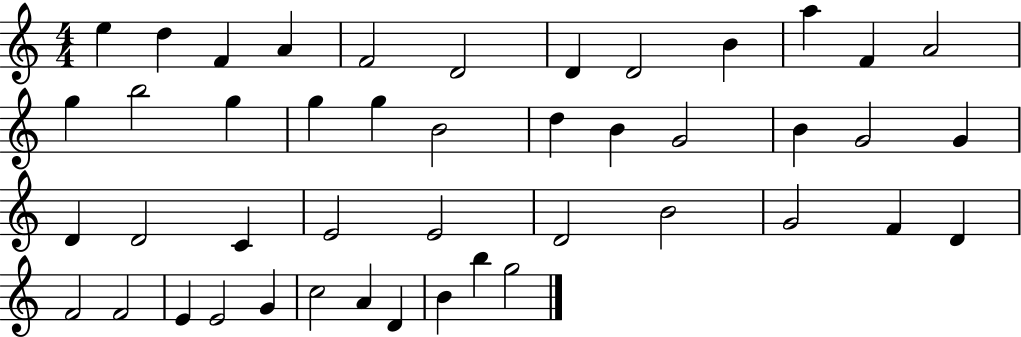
X:1
T:
M:4/4
L:1/8
K:C
e2 d2 F2 A2 | F4 D4 | D2 D4 B2 | a2 F2 A4 |
g2 b4 g2 | g2 g2 B4 | d2 B2 G4 | B2 G4 G2 |
D2 D4 C2 | E4 E4 | D4 B4 | G4 F2 D2 |
F4 F4 | E2 E4 G2 | c4 A2 D2 | B2 b2 g4 |]